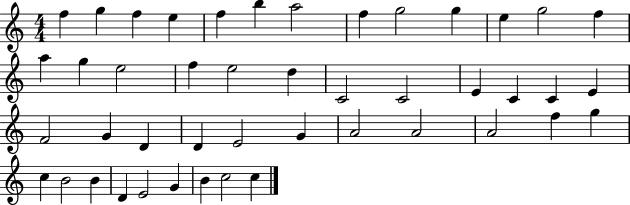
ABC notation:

X:1
T:
M:4/4
L:1/8
K:C
f2 g2 f2 e2 | f2 b2 a4 | f2 g4 g2 | e2 g4 f2 |
a2 g2 e4 | f2 e4 d2 | C4 C4 | E2 C2 C2 E2 |
F4 G2 D2 | D2 E4 G2 | A4 A4 | A4 f2 g2 |
c2 B4 B2 | D2 E4 G2 | B2 c4 c2 |]